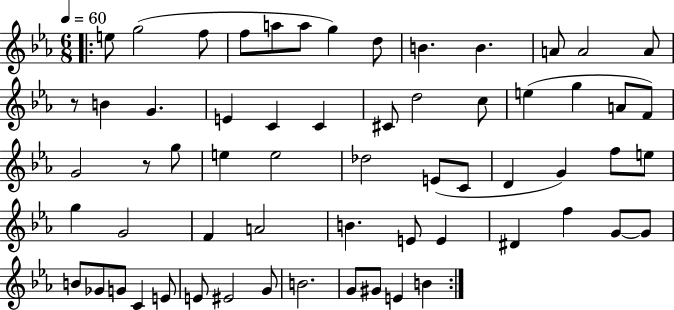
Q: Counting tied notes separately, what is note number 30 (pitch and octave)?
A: Db5